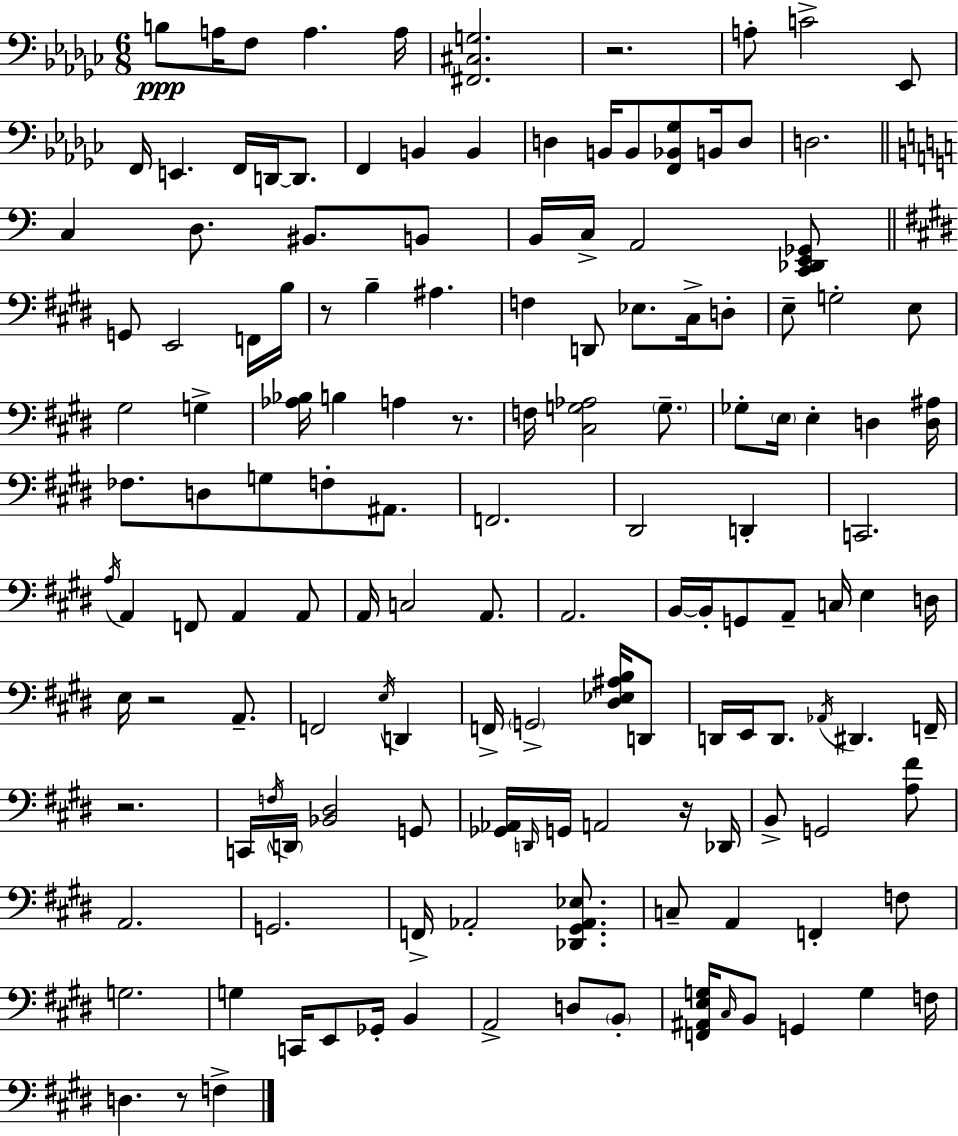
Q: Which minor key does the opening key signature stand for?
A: Eb minor